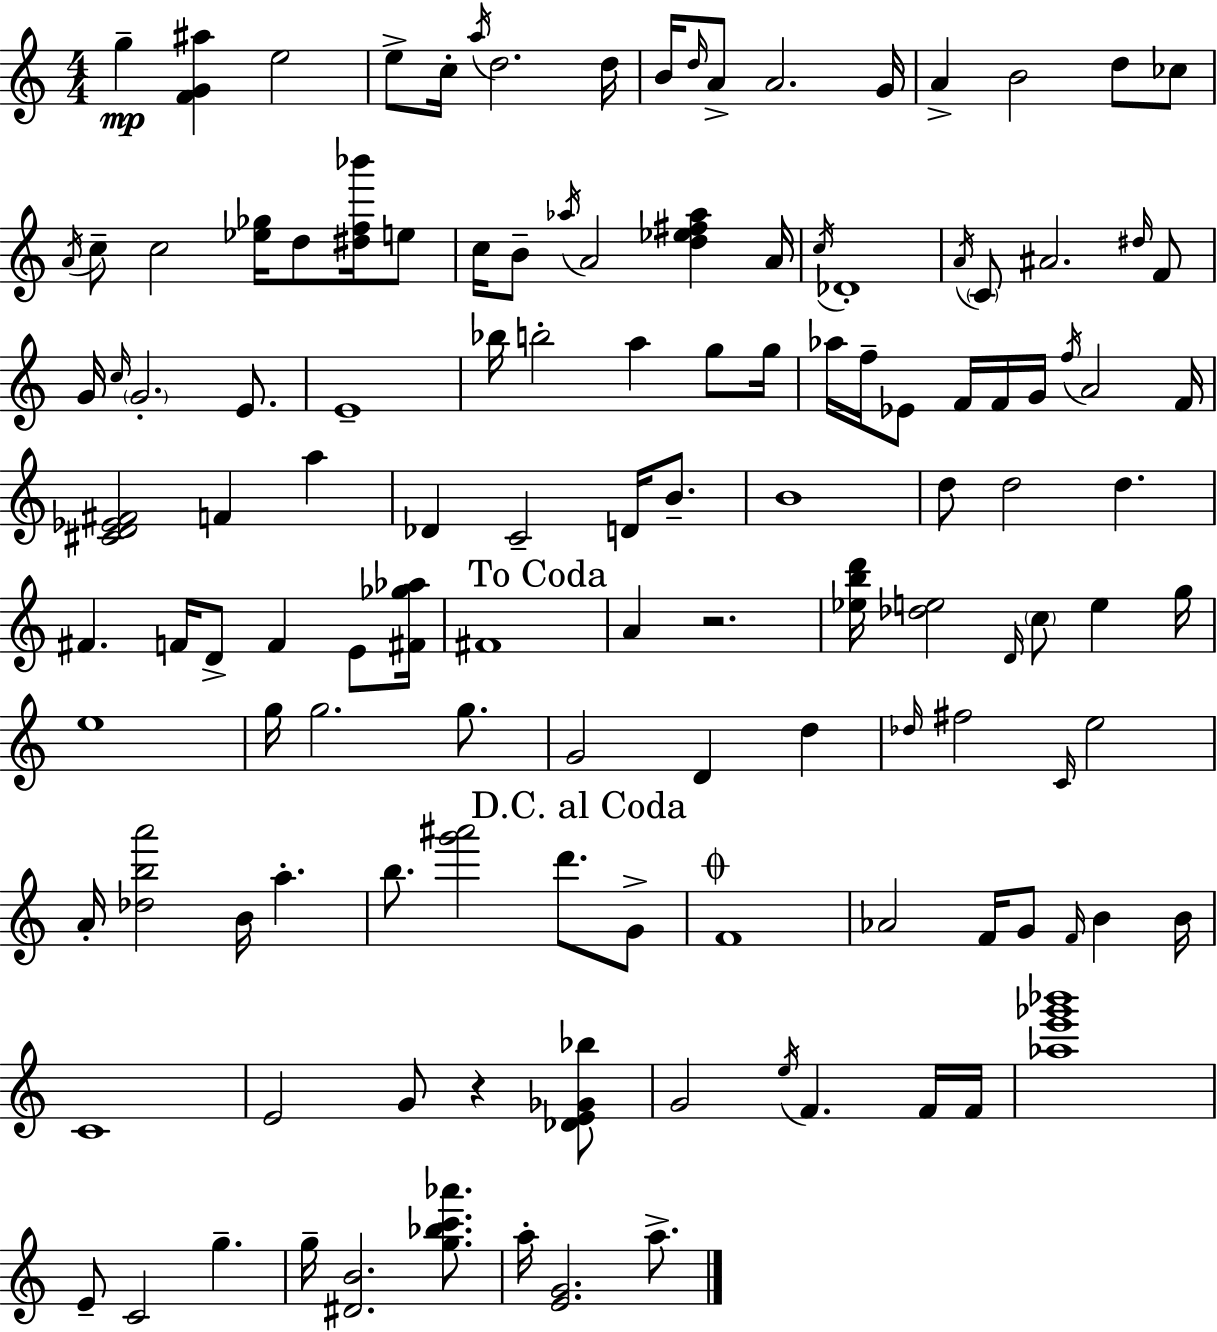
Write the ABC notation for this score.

X:1
T:
M:4/4
L:1/8
K:C
!mp!!tenuto!g2 [FG^a]2 e4 | !accent!e .c/2 {/a/2} d6 d/2 | B/2 {d/2} !accent!A A6 G/2 | !accent!A2 B4 d _c |
{/A/2} !tenuto!c c4 [_e_g]/2 d [^df_b']/2 =e | c/2 !tenuto!B {/_a/2} =A4 [d_e^f_a]2 =A/2 | {/c/2} ._D8 | {/A/2} C ^A6 {^d/2} F |
G/2 {c/2} .G6 E3/2 | !tenuto!E8 | _b/2 .=b4 a2 g g/2 | _a/2 !tenuto!f/2 _E F/2 F/2 G/2 {/f/2} =A4 F/2 |
[^CD_E^F]4 =F2 a2 | _D2 !tenuto!C4 =D/2 !tenuto!B3/2 | B8 | d d4 d3 |
^F3 =F/2 !accent!D =F2 E [^F_g_a]/2 | ^F8 "^To Coda"| A2 z6 | [_ebd']/2 [_d=e]4 {=D/2} c =e2 g/2 |
e8 | g/2 g6 g3/2 | G4 D2 d2 | {_d/2} ^f4 {C/2} e4 |
.A/2 [_dba']4 B/2 .a3 | b3/2 [g'^a']4 d'3/2 !accent!G "^D.C. al Coda"| !coda!F8 | _A4 F/2 G {F/2} B2 B/2 |
C8 | E4 G z2 [_DE_G_b] | G4 {/e/2} F3 F/2 F/2 | [_ae'_g'_b']8 |
!tenuto!E C4 !tenuto!g3 | !tenuto!g/2 [^DB]6 [g_bc'_a']3/2 | .a/2 [EG]6 !accent!a3/2 |]